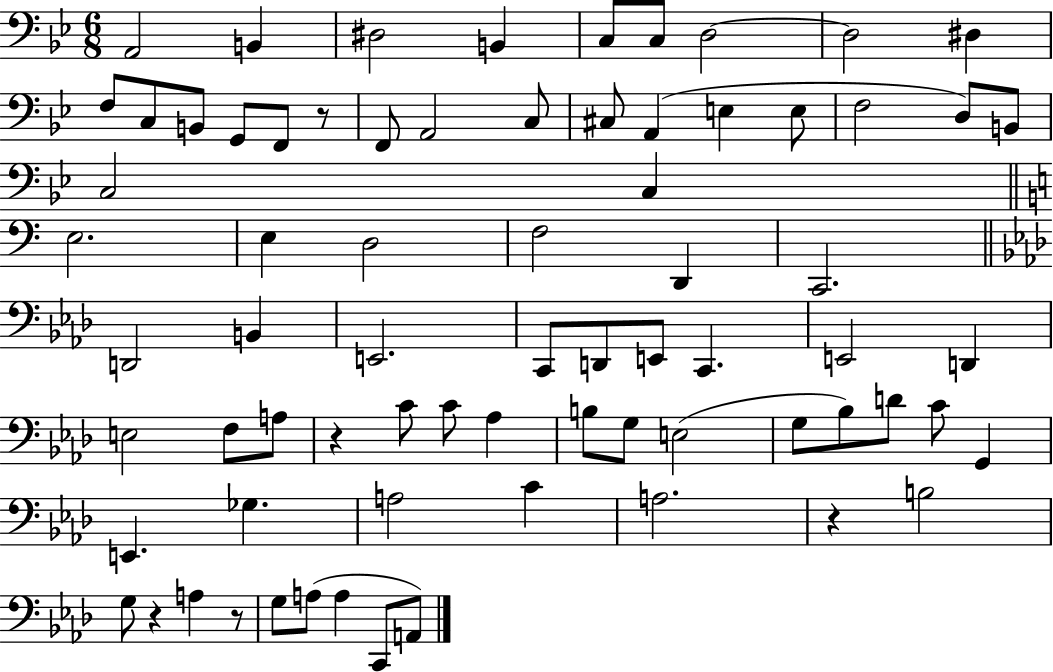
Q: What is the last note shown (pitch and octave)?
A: A2